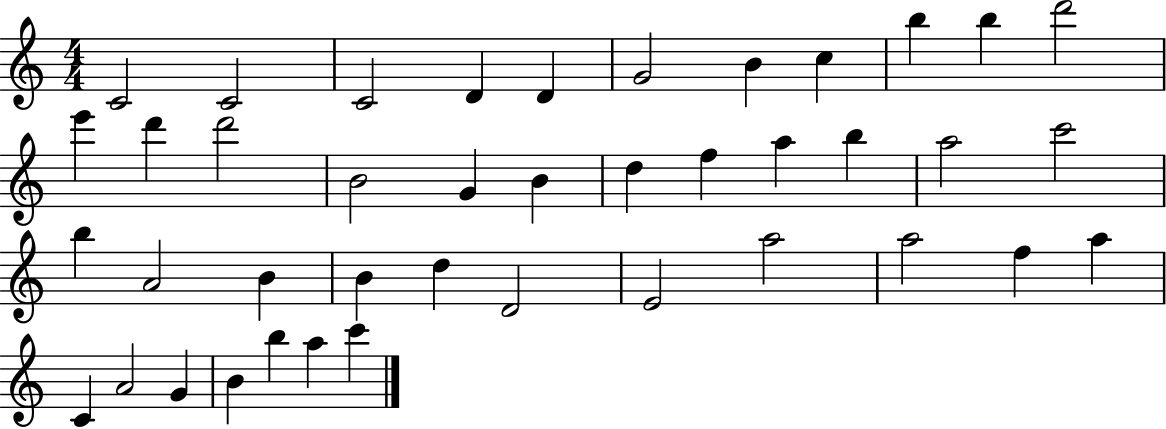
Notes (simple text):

C4/h C4/h C4/h D4/q D4/q G4/h B4/q C5/q B5/q B5/q D6/h E6/q D6/q D6/h B4/h G4/q B4/q D5/q F5/q A5/q B5/q A5/h C6/h B5/q A4/h B4/q B4/q D5/q D4/h E4/h A5/h A5/h F5/q A5/q C4/q A4/h G4/q B4/q B5/q A5/q C6/q